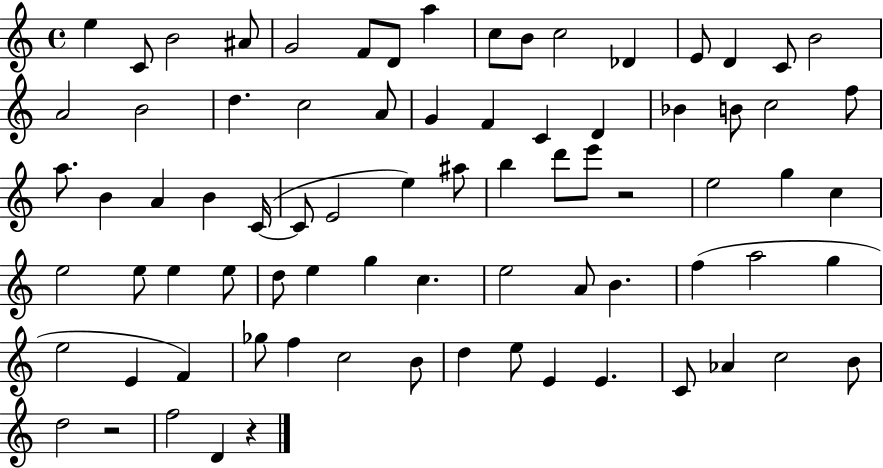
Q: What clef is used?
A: treble